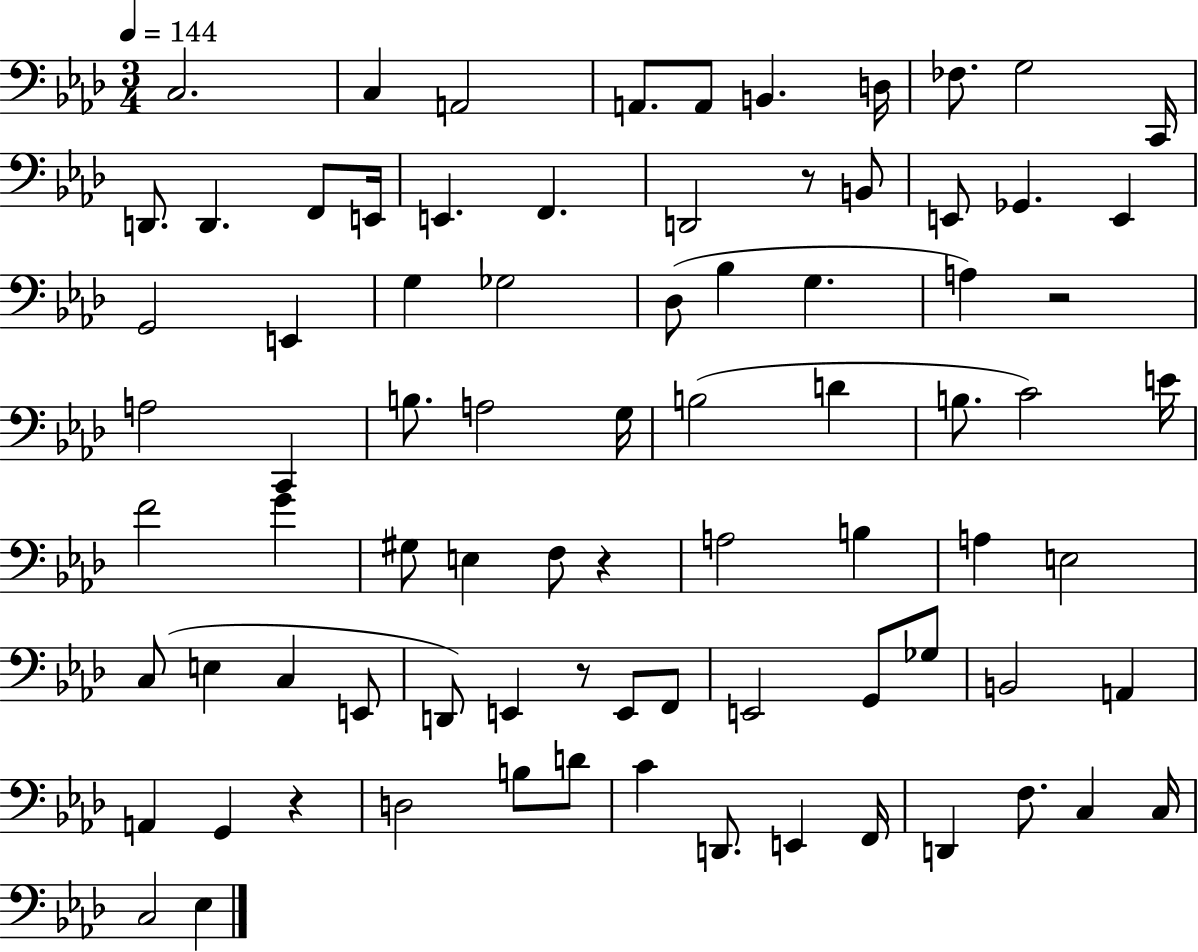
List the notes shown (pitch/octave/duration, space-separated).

C3/h. C3/q A2/h A2/e. A2/e B2/q. D3/s Fb3/e. G3/h C2/s D2/e. D2/q. F2/e E2/s E2/q. F2/q. D2/h R/e B2/e E2/e Gb2/q. E2/q G2/h E2/q G3/q Gb3/h Db3/e Bb3/q G3/q. A3/q R/h A3/h C2/q B3/e. A3/h G3/s B3/h D4/q B3/e. C4/h E4/s F4/h G4/q G#3/e E3/q F3/e R/q A3/h B3/q A3/q E3/h C3/e E3/q C3/q E2/e D2/e E2/q R/e E2/e F2/e E2/h G2/e Gb3/e B2/h A2/q A2/q G2/q R/q D3/h B3/e D4/e C4/q D2/e. E2/q F2/s D2/q F3/e. C3/q C3/s C3/h Eb3/q